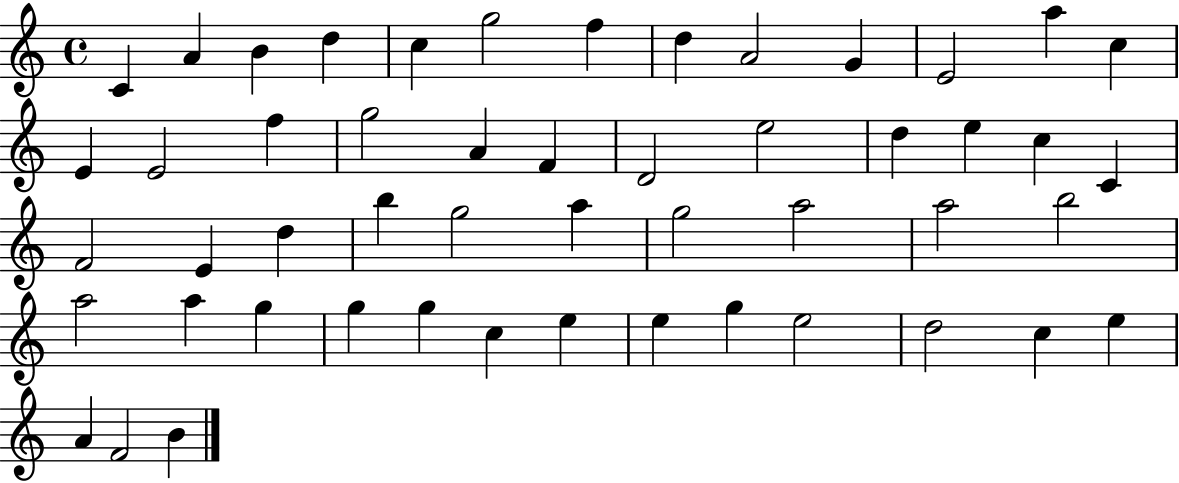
C4/q A4/q B4/q D5/q C5/q G5/h F5/q D5/q A4/h G4/q E4/h A5/q C5/q E4/q E4/h F5/q G5/h A4/q F4/q D4/h E5/h D5/q E5/q C5/q C4/q F4/h E4/q D5/q B5/q G5/h A5/q G5/h A5/h A5/h B5/h A5/h A5/q G5/q G5/q G5/q C5/q E5/q E5/q G5/q E5/h D5/h C5/q E5/q A4/q F4/h B4/q